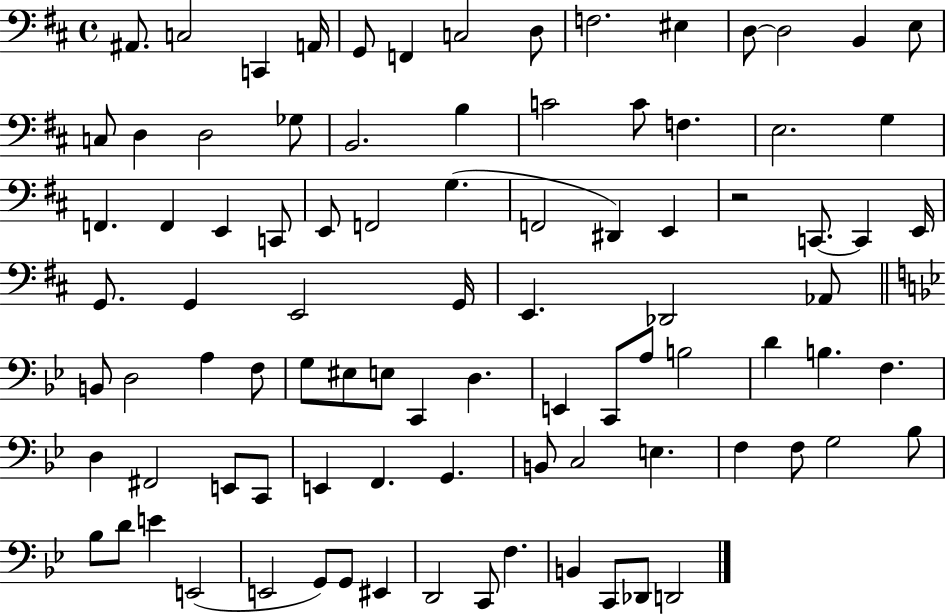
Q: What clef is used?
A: bass